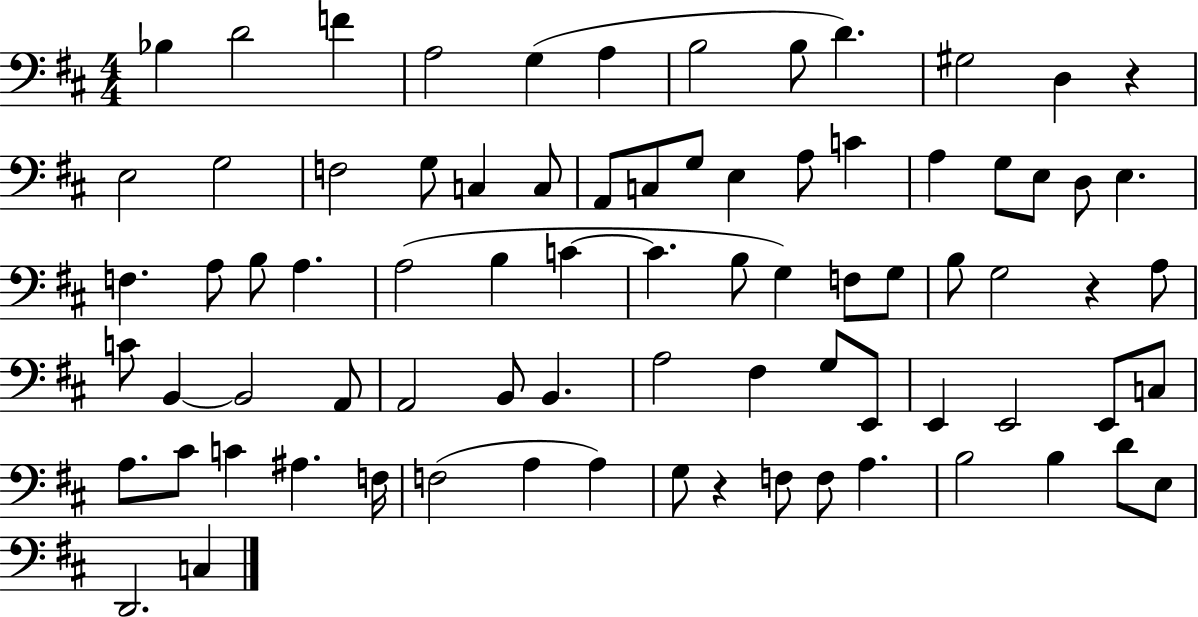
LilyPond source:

{
  \clef bass
  \numericTimeSignature
  \time 4/4
  \key d \major
  bes4 d'2 f'4 | a2 g4( a4 | b2 b8 d'4.) | gis2 d4 r4 | \break e2 g2 | f2 g8 c4 c8 | a,8 c8 g8 e4 a8 c'4 | a4 g8 e8 d8 e4. | \break f4. a8 b8 a4. | a2( b4 c'4~ | c'4. b8 g4) f8 g8 | b8 g2 r4 a8 | \break c'8 b,4~ b,2 a,8 | a,2 b,8 b,4. | a2 fis4 g8 e,8 | e,4 e,2 e,8 c8 | \break a8. cis'8 c'4 ais4. f16 | f2( a4 a4) | g8 r4 f8 f8 a4. | b2 b4 d'8 e8 | \break d,2. c4 | \bar "|."
}